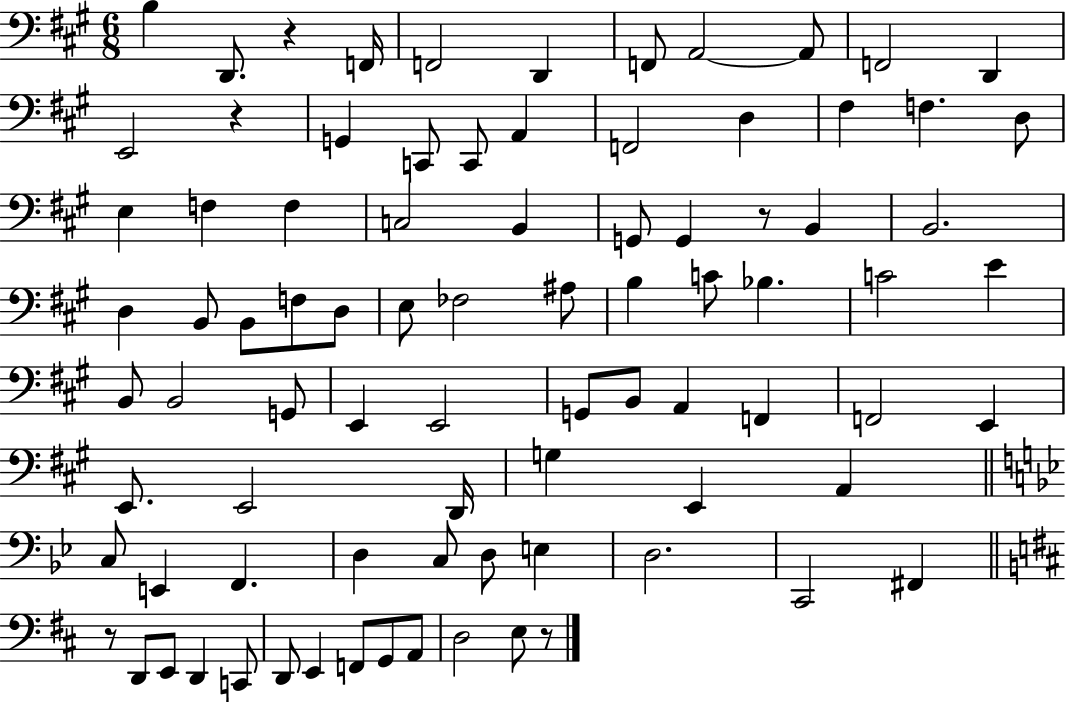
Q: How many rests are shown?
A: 5